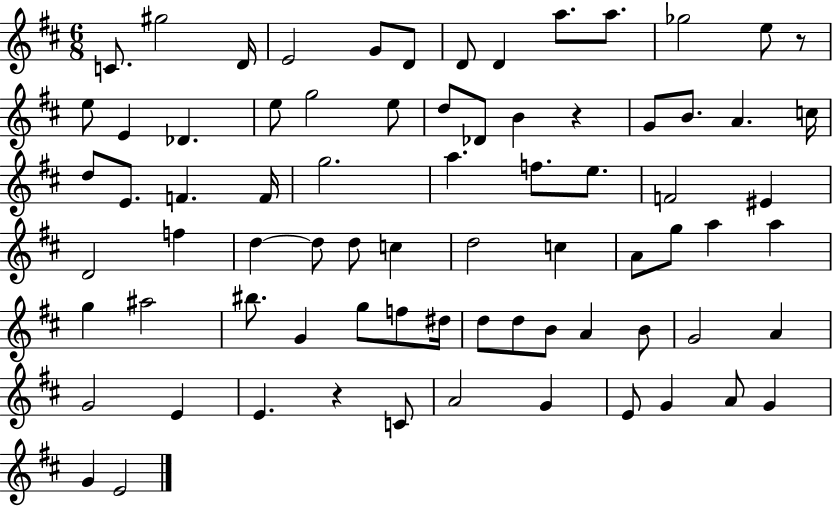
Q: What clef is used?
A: treble